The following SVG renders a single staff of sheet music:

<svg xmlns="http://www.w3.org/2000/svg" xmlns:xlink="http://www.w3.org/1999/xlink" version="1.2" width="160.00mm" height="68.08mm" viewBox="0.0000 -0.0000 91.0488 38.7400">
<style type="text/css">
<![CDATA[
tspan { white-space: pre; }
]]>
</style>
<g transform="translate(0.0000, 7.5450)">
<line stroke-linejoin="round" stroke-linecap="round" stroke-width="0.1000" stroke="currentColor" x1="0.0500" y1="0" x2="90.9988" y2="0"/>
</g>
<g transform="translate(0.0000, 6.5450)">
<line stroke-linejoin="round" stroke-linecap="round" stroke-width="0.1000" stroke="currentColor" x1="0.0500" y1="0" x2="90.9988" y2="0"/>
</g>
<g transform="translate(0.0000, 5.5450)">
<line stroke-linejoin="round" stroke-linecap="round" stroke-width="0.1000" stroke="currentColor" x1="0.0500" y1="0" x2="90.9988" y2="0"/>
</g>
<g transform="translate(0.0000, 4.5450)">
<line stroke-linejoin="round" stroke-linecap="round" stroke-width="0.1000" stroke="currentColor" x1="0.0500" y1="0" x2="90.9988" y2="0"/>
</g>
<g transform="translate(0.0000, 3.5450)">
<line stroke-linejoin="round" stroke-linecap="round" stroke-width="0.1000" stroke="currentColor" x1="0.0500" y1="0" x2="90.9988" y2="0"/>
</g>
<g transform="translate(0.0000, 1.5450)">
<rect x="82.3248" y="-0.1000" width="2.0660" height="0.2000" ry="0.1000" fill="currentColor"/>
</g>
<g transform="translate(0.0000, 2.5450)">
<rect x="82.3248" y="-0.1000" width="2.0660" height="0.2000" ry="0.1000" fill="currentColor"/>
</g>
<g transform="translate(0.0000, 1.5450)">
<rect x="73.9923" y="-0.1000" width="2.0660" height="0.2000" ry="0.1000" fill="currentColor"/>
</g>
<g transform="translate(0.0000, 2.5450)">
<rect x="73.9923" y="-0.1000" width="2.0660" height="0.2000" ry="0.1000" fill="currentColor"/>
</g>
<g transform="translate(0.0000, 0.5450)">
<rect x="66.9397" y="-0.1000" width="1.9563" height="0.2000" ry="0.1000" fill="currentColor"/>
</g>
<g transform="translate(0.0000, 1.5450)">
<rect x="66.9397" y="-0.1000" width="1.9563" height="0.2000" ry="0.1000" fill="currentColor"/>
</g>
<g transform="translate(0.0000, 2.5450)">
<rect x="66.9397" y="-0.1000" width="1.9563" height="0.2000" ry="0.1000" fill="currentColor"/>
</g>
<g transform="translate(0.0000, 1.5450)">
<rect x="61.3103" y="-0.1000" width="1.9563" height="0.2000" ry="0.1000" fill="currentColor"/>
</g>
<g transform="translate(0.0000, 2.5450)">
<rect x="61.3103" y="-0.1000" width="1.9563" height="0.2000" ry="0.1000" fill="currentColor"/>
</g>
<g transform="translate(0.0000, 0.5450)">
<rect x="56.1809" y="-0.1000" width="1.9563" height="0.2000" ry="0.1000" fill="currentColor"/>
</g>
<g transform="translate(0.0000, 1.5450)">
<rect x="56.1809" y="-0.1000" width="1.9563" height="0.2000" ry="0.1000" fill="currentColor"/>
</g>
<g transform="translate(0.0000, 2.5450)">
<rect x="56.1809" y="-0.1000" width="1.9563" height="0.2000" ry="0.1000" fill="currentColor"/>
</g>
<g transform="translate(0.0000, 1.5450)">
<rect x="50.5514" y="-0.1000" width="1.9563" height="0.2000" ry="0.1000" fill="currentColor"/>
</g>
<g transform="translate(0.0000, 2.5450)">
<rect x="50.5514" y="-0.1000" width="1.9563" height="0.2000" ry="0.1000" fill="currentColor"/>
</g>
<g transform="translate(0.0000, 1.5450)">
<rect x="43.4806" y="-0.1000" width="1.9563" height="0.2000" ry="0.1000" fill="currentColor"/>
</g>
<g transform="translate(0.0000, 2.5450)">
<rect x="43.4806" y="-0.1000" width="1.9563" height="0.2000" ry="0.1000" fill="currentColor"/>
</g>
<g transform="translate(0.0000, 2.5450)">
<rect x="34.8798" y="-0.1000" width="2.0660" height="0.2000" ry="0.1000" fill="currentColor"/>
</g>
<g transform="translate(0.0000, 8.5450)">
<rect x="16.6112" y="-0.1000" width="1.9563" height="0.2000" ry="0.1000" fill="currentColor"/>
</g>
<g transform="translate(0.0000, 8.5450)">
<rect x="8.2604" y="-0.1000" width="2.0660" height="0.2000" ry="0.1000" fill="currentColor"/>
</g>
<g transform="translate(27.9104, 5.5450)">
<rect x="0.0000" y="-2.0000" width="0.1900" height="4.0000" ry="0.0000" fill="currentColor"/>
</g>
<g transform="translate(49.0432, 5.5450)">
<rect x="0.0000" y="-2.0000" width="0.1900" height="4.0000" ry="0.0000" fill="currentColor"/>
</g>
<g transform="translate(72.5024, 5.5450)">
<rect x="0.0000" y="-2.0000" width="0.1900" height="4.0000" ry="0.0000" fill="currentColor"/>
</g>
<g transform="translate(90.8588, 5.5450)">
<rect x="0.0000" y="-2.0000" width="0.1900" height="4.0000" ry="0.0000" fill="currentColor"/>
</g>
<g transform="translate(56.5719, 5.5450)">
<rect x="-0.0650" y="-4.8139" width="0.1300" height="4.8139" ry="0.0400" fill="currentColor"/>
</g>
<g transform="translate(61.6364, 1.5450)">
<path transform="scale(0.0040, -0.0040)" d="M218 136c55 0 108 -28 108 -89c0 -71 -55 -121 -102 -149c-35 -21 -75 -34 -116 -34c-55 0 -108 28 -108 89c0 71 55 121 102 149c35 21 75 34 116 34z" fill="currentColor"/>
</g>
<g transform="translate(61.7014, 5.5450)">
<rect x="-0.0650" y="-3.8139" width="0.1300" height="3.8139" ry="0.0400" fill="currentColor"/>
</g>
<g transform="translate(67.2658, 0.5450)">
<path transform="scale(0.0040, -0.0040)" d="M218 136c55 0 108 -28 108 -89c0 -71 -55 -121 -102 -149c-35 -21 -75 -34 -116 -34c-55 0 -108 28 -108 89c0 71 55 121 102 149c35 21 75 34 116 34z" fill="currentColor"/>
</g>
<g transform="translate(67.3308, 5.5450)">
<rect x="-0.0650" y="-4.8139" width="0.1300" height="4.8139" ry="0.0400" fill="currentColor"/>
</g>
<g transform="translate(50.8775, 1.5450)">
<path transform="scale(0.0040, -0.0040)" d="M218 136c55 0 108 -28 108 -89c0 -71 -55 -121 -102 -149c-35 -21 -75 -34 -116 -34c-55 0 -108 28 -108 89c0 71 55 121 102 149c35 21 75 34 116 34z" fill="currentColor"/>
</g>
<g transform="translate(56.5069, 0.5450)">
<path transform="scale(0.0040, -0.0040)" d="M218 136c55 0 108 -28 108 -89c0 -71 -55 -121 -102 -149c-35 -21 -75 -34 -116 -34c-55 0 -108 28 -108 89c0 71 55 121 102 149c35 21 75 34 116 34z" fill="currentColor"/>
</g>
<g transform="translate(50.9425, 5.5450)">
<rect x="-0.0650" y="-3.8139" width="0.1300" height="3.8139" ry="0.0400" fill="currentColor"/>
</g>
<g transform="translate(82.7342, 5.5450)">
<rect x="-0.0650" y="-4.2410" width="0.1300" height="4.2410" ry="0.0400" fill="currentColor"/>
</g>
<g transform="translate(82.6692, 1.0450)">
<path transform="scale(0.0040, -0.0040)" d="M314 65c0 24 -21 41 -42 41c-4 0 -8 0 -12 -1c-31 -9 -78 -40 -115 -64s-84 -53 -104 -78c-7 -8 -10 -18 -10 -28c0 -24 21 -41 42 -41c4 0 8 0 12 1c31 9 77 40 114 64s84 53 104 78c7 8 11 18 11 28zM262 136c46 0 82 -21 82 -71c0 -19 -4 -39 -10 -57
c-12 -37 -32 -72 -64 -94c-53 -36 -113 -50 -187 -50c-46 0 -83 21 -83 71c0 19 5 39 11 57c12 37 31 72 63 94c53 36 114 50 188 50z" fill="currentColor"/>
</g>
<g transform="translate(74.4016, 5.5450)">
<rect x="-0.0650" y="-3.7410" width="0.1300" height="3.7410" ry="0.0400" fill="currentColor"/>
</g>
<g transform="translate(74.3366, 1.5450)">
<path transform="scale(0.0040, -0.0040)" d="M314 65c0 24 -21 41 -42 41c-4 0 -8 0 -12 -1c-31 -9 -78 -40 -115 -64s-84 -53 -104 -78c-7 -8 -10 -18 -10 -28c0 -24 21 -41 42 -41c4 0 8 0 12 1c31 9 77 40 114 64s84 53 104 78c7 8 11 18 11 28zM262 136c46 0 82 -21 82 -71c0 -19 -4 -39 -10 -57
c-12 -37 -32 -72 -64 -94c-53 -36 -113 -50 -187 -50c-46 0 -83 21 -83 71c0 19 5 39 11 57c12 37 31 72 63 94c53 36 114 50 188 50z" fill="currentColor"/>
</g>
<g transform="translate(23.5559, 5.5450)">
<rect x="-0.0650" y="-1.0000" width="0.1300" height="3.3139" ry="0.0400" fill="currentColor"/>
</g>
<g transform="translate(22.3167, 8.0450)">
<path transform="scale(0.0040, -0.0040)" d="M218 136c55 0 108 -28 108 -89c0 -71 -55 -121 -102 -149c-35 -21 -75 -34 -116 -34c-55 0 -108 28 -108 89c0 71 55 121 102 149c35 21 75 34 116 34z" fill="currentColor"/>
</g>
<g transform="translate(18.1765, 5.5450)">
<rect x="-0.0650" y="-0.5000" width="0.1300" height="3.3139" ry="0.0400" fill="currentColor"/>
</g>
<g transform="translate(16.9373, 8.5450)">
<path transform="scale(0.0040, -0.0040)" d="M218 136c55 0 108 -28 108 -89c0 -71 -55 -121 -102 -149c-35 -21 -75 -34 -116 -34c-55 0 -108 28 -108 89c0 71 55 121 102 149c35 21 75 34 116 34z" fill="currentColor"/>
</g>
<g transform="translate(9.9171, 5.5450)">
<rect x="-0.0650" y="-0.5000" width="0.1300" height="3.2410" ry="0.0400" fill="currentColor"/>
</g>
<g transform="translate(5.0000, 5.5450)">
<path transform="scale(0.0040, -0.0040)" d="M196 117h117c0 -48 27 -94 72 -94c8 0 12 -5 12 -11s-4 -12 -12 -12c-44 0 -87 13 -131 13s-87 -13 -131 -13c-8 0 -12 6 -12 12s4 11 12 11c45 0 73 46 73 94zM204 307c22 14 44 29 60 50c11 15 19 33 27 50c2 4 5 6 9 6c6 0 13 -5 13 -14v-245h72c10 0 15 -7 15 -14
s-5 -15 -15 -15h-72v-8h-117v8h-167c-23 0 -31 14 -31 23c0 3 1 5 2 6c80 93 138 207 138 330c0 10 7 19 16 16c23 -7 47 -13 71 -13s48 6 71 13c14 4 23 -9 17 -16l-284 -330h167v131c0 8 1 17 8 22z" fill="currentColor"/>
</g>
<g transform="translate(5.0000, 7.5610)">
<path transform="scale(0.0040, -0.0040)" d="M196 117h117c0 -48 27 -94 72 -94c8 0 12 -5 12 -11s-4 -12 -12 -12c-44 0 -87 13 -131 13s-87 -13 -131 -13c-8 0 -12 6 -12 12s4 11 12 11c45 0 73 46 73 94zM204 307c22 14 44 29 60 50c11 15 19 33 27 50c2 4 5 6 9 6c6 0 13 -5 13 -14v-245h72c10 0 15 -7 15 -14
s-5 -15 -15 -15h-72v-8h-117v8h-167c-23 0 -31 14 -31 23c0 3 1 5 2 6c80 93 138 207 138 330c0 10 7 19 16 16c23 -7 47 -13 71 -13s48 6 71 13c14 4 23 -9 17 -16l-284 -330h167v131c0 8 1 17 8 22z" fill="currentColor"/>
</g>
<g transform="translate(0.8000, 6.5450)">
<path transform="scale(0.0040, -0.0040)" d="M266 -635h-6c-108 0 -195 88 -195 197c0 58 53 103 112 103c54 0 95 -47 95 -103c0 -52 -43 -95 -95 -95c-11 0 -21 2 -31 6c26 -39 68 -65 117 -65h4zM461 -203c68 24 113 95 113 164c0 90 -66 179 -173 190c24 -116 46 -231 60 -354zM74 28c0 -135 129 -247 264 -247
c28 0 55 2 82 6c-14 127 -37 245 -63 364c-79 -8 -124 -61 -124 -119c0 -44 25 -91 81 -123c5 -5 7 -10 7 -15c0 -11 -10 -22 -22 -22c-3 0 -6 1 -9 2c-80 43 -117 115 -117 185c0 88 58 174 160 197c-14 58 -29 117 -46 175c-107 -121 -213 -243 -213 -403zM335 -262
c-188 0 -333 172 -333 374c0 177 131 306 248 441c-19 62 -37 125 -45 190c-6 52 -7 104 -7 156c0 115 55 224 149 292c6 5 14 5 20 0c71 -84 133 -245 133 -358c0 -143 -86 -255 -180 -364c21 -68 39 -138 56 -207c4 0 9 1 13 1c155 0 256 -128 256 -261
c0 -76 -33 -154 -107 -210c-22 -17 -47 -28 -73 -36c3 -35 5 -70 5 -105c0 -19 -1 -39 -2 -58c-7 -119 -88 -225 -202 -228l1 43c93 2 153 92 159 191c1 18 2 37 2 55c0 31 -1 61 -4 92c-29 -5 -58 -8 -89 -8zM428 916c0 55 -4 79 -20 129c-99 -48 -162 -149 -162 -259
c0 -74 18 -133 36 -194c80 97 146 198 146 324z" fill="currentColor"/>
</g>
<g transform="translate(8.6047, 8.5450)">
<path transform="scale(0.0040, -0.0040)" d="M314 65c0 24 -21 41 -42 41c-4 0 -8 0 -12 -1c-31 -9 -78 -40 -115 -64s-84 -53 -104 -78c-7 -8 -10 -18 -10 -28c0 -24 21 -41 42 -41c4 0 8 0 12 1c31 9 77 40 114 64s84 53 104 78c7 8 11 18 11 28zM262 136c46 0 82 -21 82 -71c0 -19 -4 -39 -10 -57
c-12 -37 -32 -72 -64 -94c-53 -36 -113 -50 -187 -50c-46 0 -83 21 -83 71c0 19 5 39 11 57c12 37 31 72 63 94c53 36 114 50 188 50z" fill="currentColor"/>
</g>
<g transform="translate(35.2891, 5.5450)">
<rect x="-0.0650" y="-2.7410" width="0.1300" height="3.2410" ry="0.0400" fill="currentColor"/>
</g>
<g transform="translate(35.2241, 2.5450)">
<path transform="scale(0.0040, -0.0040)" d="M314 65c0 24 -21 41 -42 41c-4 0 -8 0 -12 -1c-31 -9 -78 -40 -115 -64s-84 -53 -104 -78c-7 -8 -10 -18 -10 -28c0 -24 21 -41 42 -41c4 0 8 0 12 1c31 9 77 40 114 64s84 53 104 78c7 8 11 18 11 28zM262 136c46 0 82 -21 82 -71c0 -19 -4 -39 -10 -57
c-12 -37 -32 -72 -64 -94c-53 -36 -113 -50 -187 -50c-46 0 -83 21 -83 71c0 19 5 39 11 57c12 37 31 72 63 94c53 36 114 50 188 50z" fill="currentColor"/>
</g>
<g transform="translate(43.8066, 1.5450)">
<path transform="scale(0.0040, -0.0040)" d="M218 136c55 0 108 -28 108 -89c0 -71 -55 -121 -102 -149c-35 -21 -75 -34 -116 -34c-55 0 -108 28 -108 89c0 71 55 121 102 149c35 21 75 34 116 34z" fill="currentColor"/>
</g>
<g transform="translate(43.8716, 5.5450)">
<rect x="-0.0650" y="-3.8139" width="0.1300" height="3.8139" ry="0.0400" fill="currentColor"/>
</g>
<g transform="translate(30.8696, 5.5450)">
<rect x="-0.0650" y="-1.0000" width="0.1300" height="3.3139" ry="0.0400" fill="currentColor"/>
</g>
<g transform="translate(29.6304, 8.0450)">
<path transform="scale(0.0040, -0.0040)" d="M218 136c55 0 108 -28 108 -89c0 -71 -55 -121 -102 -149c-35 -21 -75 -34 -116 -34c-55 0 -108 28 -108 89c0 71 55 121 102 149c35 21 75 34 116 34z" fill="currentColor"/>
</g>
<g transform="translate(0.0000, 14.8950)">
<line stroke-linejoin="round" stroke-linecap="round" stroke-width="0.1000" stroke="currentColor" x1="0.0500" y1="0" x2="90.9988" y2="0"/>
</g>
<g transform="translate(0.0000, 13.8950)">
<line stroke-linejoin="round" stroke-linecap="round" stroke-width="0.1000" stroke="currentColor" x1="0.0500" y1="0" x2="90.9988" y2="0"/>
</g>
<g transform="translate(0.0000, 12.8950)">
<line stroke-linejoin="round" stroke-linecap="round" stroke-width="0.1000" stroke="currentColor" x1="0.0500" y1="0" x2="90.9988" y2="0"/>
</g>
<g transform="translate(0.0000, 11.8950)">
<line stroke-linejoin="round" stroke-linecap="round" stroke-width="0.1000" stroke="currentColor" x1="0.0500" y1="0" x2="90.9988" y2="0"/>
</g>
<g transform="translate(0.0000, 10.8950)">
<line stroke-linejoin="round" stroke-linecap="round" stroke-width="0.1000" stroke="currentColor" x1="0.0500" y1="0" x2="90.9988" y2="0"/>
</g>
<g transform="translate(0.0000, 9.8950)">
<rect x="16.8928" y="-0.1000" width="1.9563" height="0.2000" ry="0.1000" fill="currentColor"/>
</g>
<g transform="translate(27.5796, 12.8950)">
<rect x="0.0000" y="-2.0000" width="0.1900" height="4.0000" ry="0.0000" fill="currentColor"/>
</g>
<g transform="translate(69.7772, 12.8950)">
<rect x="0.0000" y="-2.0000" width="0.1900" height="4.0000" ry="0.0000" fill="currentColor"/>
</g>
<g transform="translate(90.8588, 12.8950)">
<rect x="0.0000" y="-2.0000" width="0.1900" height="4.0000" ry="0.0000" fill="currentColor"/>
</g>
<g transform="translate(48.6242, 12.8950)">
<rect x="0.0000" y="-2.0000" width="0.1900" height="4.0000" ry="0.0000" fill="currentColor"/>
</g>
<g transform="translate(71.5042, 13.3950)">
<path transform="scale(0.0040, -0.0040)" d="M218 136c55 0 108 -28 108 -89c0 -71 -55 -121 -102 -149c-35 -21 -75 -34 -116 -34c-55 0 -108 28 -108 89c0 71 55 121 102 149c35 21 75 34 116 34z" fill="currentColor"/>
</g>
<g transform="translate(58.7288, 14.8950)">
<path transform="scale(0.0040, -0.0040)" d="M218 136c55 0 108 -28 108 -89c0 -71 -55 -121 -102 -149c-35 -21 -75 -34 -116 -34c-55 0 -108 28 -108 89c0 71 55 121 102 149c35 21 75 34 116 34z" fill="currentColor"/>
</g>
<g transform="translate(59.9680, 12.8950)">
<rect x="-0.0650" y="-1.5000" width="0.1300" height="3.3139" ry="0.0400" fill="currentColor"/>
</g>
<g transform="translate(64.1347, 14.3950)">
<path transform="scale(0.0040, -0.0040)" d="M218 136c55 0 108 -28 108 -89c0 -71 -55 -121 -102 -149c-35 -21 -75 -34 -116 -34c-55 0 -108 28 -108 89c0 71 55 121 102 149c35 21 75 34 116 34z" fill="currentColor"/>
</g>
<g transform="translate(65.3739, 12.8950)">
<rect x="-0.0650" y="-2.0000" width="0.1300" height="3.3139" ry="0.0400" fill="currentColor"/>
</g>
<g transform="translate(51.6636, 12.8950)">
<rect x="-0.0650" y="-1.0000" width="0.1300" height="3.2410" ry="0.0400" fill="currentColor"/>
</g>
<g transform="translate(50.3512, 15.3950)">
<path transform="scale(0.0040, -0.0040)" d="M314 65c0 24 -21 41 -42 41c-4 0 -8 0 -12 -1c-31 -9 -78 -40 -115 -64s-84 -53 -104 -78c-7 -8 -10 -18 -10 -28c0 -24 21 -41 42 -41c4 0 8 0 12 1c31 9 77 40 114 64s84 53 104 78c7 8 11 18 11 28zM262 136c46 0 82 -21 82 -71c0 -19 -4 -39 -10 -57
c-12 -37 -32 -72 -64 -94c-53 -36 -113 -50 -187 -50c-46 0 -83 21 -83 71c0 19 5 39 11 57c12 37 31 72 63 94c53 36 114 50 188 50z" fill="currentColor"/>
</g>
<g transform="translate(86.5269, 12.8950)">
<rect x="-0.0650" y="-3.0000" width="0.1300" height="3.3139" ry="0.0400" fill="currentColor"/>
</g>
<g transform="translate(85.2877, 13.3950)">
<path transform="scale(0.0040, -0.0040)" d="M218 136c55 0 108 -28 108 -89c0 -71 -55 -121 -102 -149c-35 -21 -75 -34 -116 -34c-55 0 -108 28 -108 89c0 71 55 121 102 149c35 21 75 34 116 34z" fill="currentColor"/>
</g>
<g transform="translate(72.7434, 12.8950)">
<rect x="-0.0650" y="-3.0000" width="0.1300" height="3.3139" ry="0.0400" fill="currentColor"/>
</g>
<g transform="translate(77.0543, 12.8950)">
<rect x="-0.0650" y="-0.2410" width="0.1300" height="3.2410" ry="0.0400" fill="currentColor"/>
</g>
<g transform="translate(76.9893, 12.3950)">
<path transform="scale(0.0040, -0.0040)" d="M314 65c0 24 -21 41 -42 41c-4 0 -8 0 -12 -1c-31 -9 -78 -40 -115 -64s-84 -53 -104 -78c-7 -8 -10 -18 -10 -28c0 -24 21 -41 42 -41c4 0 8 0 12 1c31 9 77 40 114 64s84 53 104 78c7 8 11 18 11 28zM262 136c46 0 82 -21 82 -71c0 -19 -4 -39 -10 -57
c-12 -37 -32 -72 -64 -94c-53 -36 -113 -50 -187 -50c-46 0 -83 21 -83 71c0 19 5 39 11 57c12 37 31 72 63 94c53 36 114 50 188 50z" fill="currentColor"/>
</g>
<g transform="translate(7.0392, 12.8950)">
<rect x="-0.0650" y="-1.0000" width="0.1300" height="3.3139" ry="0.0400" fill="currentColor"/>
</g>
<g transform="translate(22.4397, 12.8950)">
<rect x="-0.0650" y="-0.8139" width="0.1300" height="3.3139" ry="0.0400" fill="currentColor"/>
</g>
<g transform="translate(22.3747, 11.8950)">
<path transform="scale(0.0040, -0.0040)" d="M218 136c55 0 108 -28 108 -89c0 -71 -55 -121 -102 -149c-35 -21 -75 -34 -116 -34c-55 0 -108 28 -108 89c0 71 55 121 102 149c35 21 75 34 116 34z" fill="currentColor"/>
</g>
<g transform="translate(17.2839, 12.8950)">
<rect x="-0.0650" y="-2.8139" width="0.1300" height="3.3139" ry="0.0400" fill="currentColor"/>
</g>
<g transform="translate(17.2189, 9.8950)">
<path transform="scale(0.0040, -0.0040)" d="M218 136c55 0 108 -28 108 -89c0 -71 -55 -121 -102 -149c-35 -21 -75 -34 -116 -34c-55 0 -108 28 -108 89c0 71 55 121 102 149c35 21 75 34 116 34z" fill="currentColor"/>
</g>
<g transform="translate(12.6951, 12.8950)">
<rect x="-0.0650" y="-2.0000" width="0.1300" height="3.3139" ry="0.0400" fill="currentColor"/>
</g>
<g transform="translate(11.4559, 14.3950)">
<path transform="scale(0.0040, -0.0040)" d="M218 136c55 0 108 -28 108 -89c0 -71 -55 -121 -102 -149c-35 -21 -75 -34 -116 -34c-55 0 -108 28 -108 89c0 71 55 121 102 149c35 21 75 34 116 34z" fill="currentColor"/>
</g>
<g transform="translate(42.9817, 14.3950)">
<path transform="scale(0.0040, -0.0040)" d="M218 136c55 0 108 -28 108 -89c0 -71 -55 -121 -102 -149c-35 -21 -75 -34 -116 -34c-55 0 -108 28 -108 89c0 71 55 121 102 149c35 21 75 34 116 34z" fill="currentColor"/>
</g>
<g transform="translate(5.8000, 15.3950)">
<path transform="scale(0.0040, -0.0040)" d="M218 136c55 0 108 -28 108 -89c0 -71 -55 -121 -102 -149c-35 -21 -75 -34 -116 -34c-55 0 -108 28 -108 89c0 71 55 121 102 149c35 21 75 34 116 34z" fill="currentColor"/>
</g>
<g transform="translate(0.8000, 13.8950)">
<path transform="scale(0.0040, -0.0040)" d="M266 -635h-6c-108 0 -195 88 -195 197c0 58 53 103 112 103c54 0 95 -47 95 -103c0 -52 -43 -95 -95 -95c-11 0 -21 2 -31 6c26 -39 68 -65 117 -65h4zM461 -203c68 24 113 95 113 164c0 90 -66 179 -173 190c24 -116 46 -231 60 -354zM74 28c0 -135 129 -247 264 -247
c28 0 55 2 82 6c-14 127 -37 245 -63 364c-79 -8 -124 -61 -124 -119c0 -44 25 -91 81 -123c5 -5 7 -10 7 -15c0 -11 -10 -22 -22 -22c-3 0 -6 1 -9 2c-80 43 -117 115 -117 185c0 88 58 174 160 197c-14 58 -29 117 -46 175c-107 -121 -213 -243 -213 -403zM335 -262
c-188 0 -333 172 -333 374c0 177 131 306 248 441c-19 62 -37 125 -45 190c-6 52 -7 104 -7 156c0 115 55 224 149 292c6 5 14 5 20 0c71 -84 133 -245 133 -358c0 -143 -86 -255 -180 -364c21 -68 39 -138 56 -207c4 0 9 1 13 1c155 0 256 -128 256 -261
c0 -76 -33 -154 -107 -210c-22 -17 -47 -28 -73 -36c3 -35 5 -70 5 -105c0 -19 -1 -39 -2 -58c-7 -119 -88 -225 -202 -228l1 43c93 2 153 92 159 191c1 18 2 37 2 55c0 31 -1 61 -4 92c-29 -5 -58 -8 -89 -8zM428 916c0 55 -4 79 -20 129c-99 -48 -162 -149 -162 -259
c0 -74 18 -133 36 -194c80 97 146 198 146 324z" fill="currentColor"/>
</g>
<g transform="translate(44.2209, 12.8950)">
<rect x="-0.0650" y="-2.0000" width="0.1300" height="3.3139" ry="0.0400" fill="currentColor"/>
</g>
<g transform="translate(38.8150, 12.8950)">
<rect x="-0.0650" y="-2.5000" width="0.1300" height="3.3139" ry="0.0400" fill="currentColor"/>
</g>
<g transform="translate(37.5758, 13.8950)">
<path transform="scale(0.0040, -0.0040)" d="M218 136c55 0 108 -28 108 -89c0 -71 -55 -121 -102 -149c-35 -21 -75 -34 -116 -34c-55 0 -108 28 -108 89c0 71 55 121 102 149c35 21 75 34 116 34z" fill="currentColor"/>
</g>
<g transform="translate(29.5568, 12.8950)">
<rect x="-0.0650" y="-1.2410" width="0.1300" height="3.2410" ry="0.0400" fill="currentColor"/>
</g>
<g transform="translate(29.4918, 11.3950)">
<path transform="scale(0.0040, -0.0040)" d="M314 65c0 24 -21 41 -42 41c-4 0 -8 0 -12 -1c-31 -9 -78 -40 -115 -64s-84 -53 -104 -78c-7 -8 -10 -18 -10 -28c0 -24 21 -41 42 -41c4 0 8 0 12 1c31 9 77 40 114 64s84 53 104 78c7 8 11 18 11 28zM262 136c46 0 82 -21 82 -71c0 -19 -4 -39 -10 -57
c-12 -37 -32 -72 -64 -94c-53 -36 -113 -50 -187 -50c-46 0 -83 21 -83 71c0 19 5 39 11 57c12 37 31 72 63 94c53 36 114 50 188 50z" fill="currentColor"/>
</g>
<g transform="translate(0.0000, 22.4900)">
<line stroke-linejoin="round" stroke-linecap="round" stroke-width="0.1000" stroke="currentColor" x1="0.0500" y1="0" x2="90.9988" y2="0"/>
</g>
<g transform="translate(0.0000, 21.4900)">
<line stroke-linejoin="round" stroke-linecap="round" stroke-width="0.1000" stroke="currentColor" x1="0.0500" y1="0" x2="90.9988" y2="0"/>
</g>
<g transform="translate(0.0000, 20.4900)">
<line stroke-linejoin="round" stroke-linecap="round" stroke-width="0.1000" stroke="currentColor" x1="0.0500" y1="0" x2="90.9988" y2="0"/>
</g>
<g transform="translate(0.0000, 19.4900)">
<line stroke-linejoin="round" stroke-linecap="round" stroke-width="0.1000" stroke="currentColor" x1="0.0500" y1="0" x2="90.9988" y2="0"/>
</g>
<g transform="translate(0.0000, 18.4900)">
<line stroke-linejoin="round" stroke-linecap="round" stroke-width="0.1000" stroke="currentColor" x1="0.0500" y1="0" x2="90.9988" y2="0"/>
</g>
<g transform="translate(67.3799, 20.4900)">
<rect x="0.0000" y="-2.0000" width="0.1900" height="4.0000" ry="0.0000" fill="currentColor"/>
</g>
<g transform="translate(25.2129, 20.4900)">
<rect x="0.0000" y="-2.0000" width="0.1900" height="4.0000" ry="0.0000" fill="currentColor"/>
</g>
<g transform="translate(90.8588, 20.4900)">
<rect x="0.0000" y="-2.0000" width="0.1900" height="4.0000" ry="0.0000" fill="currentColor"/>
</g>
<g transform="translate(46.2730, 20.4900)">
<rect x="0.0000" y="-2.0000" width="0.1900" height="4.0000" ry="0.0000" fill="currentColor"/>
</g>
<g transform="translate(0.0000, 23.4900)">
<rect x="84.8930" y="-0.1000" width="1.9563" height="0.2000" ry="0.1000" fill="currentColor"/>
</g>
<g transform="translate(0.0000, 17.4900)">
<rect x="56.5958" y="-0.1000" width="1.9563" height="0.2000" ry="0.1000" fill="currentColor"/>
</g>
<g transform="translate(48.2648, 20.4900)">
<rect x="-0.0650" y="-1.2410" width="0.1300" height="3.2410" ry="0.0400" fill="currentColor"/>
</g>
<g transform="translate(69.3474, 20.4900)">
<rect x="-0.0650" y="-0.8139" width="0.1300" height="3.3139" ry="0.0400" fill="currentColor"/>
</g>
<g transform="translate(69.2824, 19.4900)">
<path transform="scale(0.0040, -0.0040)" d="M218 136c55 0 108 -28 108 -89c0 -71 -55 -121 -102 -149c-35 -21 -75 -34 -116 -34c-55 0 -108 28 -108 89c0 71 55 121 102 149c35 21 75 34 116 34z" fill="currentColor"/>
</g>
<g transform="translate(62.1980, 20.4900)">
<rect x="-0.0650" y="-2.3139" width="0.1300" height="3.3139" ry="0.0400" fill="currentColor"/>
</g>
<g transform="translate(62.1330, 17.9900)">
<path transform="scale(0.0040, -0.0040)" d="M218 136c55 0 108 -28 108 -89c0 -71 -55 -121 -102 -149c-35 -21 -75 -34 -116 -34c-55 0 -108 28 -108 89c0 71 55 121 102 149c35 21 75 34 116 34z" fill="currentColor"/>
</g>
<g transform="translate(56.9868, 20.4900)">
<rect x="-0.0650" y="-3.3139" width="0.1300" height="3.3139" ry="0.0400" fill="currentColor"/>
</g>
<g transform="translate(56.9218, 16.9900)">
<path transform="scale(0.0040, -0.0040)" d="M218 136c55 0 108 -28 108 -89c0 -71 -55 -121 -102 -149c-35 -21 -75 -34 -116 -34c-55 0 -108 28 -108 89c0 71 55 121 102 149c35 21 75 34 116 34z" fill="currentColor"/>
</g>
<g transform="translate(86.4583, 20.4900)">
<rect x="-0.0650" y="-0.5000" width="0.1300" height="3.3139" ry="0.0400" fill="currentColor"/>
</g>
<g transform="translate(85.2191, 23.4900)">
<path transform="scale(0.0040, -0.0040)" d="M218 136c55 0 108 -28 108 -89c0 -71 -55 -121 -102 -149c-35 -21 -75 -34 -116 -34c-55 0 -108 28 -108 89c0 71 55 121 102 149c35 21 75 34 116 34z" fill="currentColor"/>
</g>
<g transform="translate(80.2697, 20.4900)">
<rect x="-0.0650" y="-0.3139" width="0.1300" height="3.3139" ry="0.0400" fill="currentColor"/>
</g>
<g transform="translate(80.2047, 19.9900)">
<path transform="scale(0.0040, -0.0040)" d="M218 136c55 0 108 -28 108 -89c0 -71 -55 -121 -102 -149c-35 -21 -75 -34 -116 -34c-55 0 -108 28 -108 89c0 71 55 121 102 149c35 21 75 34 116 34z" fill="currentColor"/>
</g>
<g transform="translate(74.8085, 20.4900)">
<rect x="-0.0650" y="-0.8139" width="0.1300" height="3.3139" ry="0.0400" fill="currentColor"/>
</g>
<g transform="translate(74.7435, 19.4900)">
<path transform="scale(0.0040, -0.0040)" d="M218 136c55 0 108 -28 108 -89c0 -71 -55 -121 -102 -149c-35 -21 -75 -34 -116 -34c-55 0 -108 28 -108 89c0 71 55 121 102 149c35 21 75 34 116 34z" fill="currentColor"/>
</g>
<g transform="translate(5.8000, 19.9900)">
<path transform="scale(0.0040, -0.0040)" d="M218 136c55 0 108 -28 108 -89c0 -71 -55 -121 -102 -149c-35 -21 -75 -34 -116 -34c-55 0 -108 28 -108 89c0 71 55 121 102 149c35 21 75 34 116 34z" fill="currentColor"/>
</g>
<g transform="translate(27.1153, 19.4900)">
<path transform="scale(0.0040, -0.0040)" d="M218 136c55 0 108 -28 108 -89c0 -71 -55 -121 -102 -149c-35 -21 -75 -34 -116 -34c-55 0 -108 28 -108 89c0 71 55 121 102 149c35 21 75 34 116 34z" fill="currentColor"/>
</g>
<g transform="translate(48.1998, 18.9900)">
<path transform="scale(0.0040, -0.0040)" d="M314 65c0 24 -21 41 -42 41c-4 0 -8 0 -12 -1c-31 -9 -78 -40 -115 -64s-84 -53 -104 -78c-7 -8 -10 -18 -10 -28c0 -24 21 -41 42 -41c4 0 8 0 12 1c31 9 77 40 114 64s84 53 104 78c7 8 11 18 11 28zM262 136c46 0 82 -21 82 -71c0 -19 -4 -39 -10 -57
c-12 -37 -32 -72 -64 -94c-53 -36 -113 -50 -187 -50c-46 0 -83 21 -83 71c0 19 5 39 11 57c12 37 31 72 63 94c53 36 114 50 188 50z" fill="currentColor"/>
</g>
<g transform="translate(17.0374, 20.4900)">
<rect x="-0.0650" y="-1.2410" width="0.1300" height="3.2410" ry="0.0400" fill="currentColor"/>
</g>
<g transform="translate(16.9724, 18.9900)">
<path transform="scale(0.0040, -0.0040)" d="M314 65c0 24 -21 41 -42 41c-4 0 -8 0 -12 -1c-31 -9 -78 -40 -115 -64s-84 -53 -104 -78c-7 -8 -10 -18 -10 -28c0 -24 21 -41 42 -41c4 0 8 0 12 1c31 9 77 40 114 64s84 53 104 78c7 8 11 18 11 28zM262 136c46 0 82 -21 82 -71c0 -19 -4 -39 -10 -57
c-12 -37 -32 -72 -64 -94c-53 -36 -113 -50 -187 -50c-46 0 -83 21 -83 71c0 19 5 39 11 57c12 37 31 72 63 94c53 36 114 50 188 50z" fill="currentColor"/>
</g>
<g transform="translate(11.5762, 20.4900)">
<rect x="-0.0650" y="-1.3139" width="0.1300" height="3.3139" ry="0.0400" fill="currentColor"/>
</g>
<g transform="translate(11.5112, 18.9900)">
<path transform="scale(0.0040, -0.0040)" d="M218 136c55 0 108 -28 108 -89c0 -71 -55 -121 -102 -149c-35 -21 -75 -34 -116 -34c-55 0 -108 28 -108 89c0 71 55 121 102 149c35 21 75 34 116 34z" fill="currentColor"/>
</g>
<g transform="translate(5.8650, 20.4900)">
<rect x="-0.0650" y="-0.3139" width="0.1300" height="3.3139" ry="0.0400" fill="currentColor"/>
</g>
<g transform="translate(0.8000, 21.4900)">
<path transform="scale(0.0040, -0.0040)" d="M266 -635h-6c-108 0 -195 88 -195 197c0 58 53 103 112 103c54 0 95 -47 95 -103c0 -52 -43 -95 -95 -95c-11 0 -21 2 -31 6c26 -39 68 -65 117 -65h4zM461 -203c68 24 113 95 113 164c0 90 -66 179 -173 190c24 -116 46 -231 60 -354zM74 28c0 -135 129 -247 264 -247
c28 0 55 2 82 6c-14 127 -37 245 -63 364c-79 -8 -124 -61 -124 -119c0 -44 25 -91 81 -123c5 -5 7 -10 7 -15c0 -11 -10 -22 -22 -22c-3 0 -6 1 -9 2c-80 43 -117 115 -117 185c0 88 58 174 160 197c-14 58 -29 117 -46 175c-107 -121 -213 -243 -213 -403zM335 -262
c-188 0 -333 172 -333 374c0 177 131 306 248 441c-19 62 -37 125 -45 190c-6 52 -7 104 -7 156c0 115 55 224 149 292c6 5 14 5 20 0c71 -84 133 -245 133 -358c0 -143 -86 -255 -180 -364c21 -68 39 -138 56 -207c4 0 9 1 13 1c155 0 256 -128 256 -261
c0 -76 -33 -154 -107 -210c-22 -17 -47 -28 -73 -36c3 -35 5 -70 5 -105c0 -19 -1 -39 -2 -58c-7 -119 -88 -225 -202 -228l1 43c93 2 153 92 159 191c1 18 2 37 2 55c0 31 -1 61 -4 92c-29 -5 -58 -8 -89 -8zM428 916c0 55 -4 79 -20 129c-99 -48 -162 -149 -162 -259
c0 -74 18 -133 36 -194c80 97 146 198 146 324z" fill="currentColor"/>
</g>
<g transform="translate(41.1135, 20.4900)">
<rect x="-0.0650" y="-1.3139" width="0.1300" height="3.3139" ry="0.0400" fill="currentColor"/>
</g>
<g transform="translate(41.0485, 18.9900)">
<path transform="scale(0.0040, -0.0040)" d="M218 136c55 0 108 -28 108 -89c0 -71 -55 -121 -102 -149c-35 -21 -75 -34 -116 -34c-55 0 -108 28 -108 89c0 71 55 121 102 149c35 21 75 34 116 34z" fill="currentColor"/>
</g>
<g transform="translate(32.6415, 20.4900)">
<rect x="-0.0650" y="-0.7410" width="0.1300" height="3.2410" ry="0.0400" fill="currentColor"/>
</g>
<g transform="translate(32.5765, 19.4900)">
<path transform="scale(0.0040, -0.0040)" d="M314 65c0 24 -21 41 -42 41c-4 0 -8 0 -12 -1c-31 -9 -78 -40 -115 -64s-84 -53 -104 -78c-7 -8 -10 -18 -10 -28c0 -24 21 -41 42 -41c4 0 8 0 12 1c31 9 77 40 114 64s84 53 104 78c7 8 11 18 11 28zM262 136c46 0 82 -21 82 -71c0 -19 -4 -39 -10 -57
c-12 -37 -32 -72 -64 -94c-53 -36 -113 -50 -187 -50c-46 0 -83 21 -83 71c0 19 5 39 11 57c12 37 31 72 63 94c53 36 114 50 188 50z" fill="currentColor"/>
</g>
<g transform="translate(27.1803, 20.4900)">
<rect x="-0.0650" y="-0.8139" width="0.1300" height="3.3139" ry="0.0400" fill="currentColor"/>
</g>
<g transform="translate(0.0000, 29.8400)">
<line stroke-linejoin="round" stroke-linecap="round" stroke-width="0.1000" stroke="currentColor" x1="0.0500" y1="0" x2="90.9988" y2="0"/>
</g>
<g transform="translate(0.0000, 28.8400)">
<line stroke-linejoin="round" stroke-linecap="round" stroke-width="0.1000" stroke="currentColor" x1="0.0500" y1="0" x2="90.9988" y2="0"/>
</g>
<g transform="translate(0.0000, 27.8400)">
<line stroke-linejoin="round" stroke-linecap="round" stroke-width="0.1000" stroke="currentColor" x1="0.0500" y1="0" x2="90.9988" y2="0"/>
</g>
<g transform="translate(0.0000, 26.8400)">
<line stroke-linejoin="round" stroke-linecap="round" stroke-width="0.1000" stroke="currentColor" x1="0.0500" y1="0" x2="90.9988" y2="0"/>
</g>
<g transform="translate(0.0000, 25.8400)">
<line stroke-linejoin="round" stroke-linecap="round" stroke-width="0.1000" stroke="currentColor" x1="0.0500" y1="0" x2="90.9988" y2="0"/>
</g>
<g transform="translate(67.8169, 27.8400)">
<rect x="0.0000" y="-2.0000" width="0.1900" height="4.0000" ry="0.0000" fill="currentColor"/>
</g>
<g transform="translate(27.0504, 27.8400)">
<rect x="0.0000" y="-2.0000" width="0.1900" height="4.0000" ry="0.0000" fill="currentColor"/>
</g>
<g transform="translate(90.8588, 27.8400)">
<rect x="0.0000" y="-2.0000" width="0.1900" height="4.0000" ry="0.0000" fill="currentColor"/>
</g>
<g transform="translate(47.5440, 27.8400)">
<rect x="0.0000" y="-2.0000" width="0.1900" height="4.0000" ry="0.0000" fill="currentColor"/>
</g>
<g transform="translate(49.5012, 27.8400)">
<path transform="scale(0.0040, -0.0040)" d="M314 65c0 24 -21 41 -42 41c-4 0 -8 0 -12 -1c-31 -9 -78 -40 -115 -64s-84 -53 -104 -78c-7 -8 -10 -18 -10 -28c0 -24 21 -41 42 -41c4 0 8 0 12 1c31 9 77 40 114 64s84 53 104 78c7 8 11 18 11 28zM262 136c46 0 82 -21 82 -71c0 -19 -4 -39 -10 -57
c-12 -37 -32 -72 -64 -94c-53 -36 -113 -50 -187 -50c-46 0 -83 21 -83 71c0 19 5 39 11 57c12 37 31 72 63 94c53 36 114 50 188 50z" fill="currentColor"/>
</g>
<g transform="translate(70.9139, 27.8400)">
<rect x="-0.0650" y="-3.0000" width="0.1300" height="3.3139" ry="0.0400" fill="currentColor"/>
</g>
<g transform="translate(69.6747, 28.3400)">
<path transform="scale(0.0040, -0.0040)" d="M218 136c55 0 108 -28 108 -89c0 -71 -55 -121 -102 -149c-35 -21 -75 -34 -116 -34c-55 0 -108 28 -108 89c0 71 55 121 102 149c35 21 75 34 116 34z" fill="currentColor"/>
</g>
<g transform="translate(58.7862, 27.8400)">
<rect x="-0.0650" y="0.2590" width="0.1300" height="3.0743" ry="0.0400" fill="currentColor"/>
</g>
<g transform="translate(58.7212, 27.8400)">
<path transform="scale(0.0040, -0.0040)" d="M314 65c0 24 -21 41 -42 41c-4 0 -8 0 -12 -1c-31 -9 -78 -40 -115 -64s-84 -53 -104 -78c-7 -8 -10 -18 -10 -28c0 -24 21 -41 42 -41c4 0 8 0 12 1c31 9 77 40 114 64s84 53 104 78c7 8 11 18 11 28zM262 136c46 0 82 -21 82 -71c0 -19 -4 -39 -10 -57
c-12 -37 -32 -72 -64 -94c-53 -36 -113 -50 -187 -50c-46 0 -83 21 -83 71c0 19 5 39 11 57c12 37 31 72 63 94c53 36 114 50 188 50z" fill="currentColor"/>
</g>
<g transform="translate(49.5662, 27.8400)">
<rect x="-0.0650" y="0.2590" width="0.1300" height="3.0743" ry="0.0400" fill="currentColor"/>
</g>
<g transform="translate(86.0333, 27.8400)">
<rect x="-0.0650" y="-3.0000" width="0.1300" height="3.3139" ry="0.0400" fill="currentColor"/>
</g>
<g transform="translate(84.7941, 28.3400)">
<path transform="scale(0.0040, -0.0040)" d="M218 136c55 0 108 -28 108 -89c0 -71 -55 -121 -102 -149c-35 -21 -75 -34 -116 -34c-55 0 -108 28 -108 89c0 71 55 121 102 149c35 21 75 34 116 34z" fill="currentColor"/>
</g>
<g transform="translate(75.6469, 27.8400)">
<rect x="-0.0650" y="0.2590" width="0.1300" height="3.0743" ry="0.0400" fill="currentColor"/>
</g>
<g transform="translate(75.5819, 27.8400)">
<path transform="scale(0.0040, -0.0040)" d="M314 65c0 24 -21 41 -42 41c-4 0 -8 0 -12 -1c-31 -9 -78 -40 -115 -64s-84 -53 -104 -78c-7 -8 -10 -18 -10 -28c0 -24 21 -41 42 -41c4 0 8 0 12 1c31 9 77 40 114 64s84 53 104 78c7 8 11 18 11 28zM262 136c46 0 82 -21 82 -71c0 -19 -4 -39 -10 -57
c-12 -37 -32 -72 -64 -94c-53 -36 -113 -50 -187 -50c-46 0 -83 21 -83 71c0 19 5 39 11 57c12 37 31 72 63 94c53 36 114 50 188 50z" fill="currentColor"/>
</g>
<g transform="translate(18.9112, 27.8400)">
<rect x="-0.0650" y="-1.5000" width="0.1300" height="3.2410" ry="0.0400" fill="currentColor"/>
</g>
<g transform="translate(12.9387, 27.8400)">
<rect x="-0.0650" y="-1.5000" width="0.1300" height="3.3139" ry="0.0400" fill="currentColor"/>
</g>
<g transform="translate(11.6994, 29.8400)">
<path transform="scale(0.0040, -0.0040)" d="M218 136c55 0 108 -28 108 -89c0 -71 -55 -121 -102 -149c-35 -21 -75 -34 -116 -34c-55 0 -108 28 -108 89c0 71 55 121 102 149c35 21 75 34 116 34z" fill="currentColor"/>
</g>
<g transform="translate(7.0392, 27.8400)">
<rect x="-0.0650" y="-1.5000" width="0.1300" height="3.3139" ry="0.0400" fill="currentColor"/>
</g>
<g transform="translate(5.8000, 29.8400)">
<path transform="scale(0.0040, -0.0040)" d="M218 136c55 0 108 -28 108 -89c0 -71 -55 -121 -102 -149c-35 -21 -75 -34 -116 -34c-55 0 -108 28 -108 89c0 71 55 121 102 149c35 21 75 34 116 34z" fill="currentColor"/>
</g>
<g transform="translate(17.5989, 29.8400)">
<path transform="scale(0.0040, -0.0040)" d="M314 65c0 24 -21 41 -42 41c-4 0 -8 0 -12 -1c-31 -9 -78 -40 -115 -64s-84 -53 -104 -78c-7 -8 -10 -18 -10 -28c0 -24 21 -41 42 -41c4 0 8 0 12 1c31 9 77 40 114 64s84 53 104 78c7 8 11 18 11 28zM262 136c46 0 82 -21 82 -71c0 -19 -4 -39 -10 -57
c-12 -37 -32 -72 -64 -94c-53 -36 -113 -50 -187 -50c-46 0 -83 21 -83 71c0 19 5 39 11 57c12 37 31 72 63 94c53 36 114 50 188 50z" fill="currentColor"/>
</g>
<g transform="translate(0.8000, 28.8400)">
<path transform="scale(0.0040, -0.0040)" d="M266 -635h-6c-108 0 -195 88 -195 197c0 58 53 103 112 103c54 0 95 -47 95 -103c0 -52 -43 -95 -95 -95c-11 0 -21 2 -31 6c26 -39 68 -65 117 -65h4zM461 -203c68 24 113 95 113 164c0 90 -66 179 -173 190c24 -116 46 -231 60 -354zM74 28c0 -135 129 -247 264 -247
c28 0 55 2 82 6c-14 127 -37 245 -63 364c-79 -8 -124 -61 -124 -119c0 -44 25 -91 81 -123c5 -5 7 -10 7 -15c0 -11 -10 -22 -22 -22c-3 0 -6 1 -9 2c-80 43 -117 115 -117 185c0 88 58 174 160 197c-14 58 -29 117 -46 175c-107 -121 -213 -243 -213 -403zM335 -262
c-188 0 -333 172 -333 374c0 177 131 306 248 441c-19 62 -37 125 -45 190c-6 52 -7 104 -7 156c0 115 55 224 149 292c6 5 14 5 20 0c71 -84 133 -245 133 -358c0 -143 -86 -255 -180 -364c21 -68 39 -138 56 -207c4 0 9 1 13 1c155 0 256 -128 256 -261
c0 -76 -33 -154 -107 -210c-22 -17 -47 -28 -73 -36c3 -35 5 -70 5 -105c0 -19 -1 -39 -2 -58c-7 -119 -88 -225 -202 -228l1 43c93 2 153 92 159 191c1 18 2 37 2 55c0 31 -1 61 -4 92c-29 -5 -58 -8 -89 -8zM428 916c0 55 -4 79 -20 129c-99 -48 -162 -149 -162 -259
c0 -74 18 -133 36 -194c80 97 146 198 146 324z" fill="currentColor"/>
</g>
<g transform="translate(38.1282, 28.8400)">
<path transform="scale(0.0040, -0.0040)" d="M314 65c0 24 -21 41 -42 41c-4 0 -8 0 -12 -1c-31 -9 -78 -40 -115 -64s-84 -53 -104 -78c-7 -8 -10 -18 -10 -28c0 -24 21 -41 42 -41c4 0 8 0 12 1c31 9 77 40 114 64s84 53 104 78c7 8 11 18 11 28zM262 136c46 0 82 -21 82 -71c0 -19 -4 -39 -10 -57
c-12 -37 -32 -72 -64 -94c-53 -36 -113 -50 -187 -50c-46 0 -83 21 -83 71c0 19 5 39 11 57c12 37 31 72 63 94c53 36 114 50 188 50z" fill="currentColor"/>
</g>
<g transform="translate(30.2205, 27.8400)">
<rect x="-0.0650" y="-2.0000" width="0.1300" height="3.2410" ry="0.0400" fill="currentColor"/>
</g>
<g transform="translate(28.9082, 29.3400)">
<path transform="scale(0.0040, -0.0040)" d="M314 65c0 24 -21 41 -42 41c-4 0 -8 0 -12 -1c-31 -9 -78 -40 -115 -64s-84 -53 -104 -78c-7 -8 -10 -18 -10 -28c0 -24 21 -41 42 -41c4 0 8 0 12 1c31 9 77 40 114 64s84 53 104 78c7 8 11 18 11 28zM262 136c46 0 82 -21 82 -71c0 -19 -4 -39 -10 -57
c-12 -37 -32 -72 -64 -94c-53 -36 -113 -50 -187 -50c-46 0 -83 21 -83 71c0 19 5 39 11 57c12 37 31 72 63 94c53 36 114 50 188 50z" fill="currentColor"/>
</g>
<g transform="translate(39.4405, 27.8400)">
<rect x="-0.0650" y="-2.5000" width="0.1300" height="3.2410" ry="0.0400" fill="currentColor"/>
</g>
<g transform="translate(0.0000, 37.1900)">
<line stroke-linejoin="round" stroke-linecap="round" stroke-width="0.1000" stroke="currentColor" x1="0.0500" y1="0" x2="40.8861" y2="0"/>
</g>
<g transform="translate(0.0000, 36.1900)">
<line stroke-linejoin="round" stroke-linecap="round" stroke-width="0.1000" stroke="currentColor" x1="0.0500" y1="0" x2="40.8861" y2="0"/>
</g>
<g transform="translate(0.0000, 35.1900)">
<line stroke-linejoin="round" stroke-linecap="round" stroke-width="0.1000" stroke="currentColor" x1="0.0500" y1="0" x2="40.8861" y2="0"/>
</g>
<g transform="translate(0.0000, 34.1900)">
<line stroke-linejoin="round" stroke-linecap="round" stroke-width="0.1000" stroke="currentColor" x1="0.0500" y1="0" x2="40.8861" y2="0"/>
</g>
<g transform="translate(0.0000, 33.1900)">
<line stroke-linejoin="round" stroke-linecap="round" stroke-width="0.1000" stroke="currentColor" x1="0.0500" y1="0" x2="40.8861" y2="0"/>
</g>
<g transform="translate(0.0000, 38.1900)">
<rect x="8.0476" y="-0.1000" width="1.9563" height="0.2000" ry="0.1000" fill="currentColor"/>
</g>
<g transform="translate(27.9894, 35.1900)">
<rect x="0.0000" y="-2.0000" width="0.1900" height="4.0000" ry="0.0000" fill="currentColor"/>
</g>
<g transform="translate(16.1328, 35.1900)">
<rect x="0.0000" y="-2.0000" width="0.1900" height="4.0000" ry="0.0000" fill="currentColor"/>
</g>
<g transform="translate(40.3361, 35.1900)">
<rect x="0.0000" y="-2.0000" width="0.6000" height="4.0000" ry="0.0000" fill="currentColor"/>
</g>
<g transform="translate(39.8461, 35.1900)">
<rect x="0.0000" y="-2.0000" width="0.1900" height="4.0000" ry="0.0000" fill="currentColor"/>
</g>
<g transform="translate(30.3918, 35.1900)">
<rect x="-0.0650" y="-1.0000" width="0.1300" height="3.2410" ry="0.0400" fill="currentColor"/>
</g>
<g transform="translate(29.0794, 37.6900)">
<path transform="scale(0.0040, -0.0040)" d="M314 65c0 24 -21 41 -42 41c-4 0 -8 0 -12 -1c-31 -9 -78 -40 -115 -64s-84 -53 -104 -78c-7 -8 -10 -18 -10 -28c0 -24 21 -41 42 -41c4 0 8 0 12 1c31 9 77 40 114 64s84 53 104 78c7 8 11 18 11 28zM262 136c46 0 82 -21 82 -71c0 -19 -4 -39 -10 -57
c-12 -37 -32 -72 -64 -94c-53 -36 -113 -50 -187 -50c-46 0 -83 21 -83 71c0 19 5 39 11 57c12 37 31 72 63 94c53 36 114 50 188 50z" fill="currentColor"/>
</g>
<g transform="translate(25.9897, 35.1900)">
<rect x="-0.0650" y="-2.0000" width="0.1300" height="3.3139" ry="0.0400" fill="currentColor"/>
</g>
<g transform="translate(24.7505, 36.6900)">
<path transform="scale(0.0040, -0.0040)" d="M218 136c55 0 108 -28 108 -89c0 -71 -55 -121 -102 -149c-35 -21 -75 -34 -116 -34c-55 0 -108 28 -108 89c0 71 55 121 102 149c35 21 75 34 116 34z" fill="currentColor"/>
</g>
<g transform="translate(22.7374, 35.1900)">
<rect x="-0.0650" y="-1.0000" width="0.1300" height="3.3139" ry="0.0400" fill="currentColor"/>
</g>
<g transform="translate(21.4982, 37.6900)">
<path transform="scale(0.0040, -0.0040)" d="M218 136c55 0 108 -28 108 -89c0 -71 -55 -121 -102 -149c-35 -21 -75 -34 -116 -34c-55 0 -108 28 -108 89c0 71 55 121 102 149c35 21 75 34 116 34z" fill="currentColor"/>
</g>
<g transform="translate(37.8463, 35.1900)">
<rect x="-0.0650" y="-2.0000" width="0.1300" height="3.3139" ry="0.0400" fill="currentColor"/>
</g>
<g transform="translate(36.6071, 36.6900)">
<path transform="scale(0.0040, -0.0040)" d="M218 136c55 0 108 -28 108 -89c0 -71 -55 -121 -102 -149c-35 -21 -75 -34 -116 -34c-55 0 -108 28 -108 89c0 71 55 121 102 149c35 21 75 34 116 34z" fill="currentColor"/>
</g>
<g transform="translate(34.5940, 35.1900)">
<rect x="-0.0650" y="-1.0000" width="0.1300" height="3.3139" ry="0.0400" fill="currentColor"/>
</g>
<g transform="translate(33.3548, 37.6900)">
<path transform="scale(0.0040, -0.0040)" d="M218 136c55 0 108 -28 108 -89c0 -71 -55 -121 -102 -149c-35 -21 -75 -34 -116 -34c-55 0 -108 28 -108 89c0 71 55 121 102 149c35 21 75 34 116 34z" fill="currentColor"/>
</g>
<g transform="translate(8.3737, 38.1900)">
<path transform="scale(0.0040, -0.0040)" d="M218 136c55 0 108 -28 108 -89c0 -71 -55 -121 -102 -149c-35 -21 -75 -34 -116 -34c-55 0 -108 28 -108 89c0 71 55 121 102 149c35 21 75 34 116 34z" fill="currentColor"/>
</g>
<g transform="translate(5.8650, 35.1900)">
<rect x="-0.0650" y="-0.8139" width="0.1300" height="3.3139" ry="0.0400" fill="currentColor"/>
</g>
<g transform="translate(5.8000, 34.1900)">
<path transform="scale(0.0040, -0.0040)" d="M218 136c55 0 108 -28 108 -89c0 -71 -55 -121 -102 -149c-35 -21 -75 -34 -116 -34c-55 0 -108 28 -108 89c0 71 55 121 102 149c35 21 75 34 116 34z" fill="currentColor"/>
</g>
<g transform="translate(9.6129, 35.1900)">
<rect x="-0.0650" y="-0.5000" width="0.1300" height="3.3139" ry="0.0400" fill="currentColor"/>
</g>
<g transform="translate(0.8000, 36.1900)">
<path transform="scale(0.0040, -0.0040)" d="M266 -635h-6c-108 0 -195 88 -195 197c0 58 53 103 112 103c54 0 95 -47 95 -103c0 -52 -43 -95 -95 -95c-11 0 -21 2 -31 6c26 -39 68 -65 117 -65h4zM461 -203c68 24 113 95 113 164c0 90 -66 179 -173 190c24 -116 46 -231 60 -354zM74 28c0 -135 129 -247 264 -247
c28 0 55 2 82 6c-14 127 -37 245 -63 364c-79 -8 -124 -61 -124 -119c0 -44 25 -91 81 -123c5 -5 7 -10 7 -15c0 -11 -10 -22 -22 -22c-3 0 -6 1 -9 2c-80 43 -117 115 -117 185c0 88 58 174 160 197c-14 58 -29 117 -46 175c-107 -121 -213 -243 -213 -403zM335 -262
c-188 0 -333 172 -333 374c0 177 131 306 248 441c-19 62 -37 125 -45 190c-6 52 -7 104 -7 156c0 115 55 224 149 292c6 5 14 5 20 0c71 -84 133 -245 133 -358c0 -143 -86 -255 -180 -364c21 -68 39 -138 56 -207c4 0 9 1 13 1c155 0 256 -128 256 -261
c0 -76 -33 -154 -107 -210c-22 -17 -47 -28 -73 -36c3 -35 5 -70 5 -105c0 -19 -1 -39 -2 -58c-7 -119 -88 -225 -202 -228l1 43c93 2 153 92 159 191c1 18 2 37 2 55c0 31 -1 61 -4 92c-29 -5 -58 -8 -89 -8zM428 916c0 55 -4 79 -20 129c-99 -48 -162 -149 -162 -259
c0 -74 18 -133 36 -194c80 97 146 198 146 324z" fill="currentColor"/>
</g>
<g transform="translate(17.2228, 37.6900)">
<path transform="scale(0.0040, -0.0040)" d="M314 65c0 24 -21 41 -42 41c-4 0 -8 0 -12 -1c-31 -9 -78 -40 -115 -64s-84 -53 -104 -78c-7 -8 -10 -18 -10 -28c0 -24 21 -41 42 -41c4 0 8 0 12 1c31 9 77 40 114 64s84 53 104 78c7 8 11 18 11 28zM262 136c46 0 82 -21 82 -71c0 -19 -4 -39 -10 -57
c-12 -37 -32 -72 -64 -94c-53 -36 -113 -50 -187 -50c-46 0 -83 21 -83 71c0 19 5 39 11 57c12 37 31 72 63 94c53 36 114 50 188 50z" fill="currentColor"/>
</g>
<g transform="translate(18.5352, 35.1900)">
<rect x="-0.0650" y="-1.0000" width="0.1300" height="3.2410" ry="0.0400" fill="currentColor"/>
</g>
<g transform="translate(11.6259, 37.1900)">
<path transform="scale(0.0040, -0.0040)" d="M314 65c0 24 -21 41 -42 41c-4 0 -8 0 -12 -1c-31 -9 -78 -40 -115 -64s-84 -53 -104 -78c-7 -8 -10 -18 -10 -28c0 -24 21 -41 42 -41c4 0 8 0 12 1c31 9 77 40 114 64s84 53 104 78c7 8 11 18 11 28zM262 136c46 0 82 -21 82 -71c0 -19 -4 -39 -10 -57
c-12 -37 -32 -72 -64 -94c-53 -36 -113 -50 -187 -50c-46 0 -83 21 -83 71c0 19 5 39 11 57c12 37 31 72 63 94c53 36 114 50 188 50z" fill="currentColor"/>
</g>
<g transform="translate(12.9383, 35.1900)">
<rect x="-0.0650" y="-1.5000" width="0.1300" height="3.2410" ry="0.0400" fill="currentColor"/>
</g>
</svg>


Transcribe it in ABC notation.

X:1
T:
M:4/4
L:1/8
K:C
C4 C2 D2 | D2 a4 c'2 | c'2 e'2 c'2 e'2 | c'4 d'4 |
D2 F2 a2 d2 | e4 G2 F2 | D4 E2 F2 | A2 c4 A2 |
c2 e2 e4 | d2 d4 e2 | e4 b2 g2 | d2 d2 c2 C2 |
E2 E2 E4 | F4 G4 | B4 B4 | A2 B4 A2 |
d2 C2 E4 | D4 D2 F2 | D4 D2 F2 |]